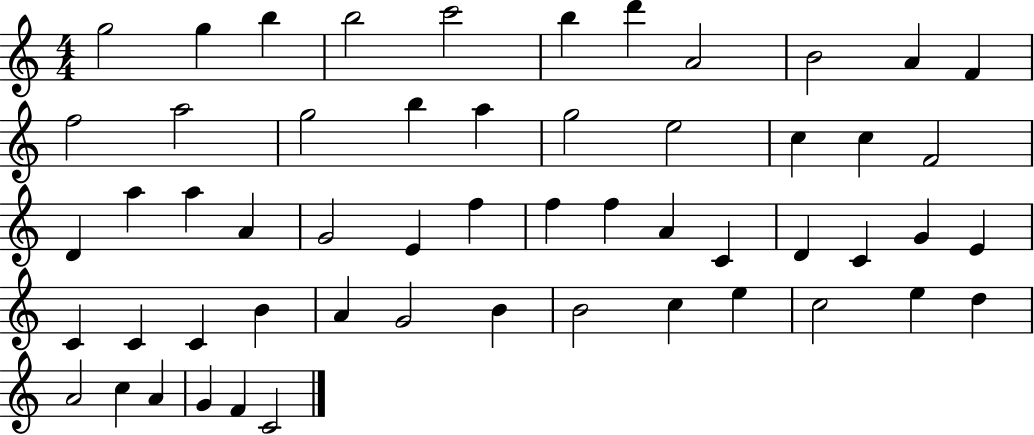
G5/h G5/q B5/q B5/h C6/h B5/q D6/q A4/h B4/h A4/q F4/q F5/h A5/h G5/h B5/q A5/q G5/h E5/h C5/q C5/q F4/h D4/q A5/q A5/q A4/q G4/h E4/q F5/q F5/q F5/q A4/q C4/q D4/q C4/q G4/q E4/q C4/q C4/q C4/q B4/q A4/q G4/h B4/q B4/h C5/q E5/q C5/h E5/q D5/q A4/h C5/q A4/q G4/q F4/q C4/h